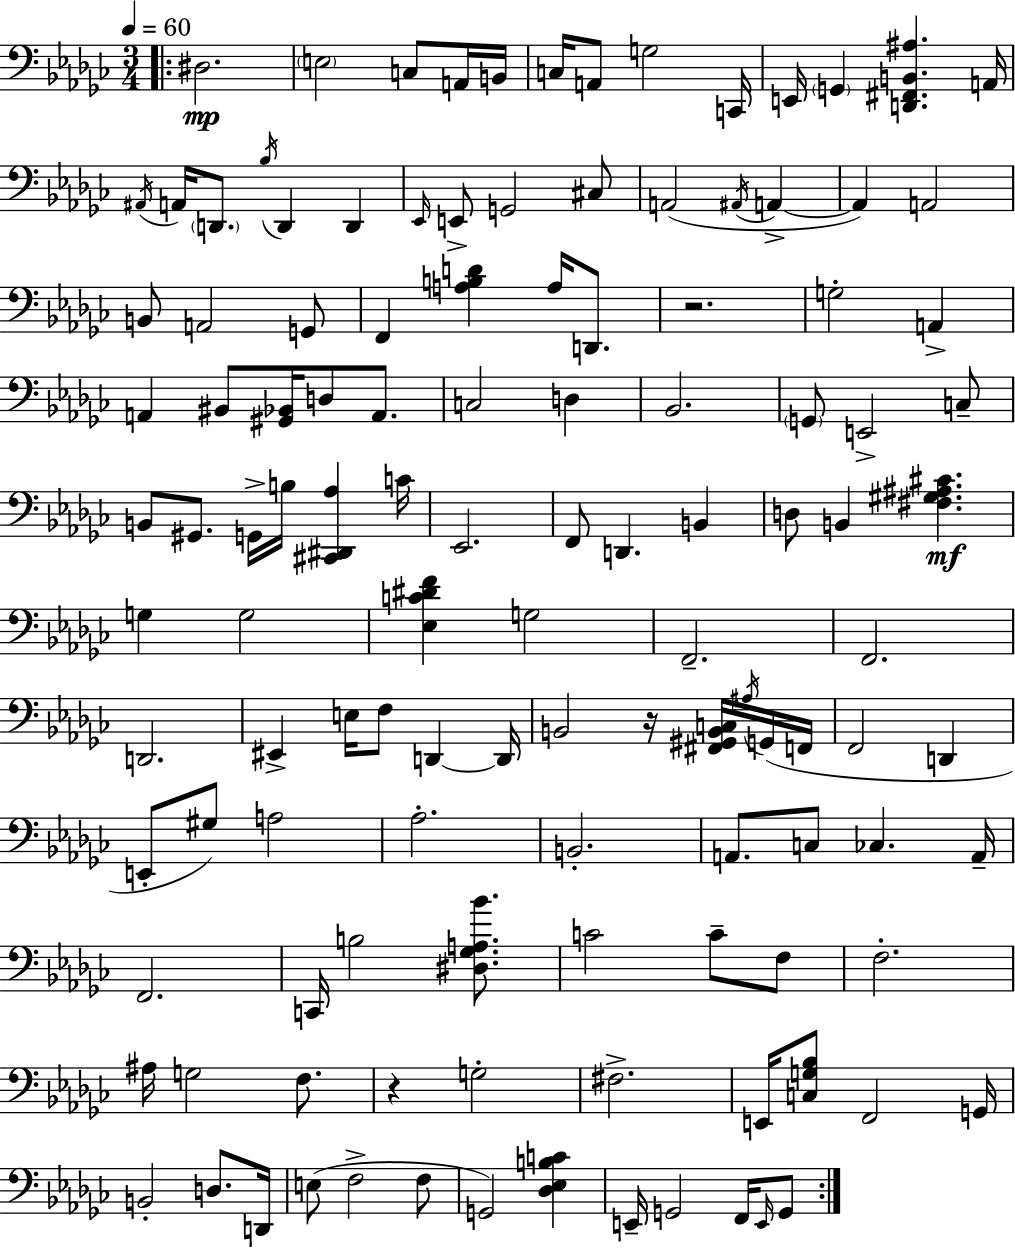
D#3/h. E3/h C3/e A2/s B2/s C3/s A2/e G3/h C2/s E2/s G2/q [D2,F#2,B2,A#3]/q. A2/s {A#2/s} A2/s D2/e. {Bb3/s} D2/q D2/q {Eb2/s} E2/e G2/h C#3/e A2/h {A#2/s} A2/q A2/q A2/h B2/e A2/h G2/e F2/q [A3,B3,D4]/q A3/s D2/e. R/h. G3/h A2/q A2/q B#2/e [G#2,Bb2]/s D3/e A2/e. C3/h D3/q Bb2/h. G2/e E2/h C3/e B2/e G#2/e. G2/s B3/s [C#2,D#2,Ab3]/q C4/s Eb2/h. F2/e D2/q. B2/q D3/e B2/q [F#3,G#3,A#3,C#4]/q. G3/q G3/h [Eb3,C4,D#4,F4]/q G3/h F2/h. F2/h. D2/h. E#2/q E3/s F3/e D2/q D2/s B2/h R/s [F#2,G#2,B2,C3]/s {A#3/s} G2/s F2/s F2/h D2/q E2/e G#3/e A3/h Ab3/h. B2/h. A2/e. C3/e Cb3/q. A2/s F2/h. C2/s B3/h [D#3,Gb3,A3,Bb4]/e. C4/h C4/e F3/e F3/h. A#3/s G3/h F3/e. R/q G3/h F#3/h. E2/s [C3,G3,Bb3]/e F2/h G2/s B2/h D3/e. D2/s E3/e F3/h F3/e G2/h [Db3,Eb3,B3,C4]/q E2/s G2/h F2/s {E2/s} G2/e